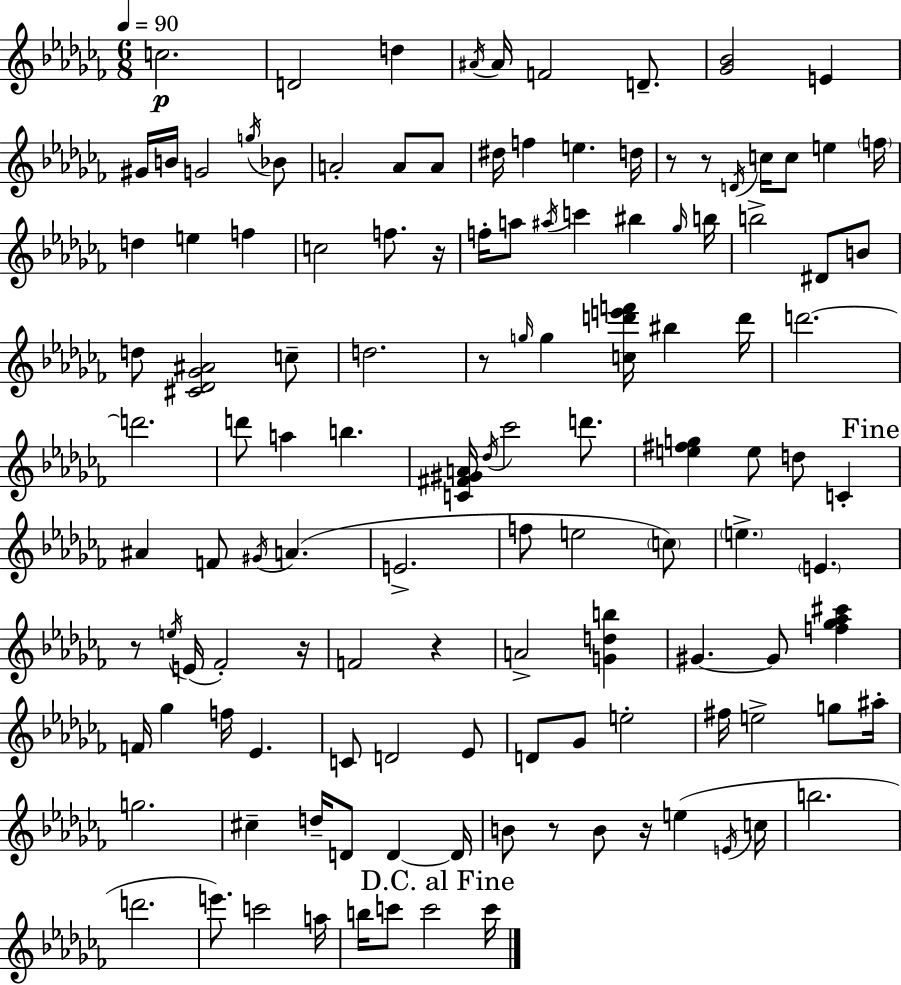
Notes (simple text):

C5/h. D4/h D5/q {A#4/s} A#4/s F4/h D4/e. [Gb4,Bb4]/h E4/q G#4/s B4/s G4/h {G5/s} Bb4/e A4/h A4/e A4/e D#5/s F5/q E5/q. D5/s R/e R/e {D4/s} C5/s C5/e E5/q F5/s D5/q E5/q F5/q C5/h F5/e. R/s F5/s A5/e {A#5/s} C6/q B#5/q {Gb5/s} B5/s B5/h D#4/e B4/e D5/e [C#4,Db4,Gb4,A#4]/h C5/e D5/h. R/e {G5/s} G5/q [C5,D6,E6,F6]/s B#5/q D6/s D6/h. D6/h. D6/e A5/q B5/q. [C4,F#4,G#4,A4]/s {Db5/s} Cb6/h D6/e. [E5,F#5,G5]/q E5/e D5/e C4/q A#4/q F4/e {G#4/s} A4/q. E4/h. F5/e E5/h C5/e E5/q. E4/q. R/e {E5/s} E4/s Fb4/h R/s F4/h R/q A4/h [G4,D5,B5]/q G#4/q. G#4/e [F5,Gb5,Ab5,C#6]/q F4/s Gb5/q F5/s Eb4/q. C4/e D4/h Eb4/e D4/e Gb4/e E5/h F#5/s E5/h G5/e A#5/s G5/h. C#5/q D5/s D4/e D4/q D4/s B4/e R/e B4/e R/s E5/q {E4/s} C5/s B5/h. D6/h. E6/e. C6/h A5/s B5/s C6/e C6/h C6/s